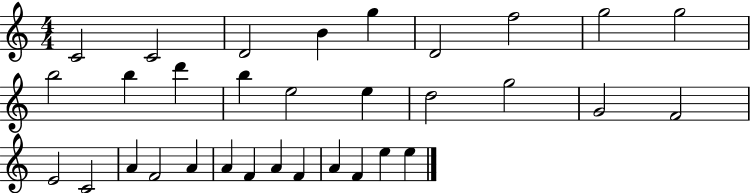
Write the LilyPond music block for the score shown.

{
  \clef treble
  \numericTimeSignature
  \time 4/4
  \key c \major
  c'2 c'2 | d'2 b'4 g''4 | d'2 f''2 | g''2 g''2 | \break b''2 b''4 d'''4 | b''4 e''2 e''4 | d''2 g''2 | g'2 f'2 | \break e'2 c'2 | a'4 f'2 a'4 | a'4 f'4 a'4 f'4 | a'4 f'4 e''4 e''4 | \break \bar "|."
}